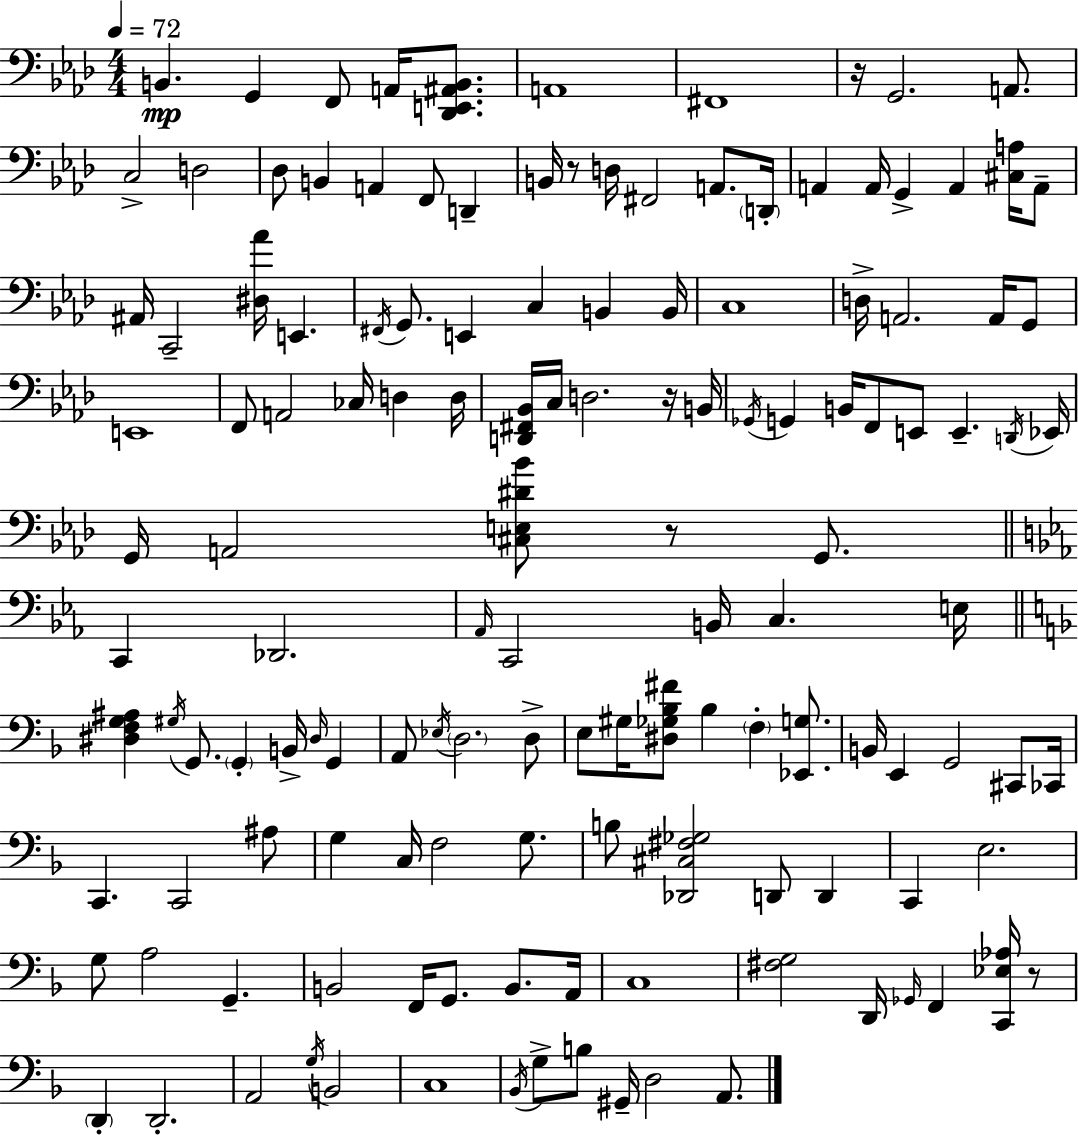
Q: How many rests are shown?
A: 5